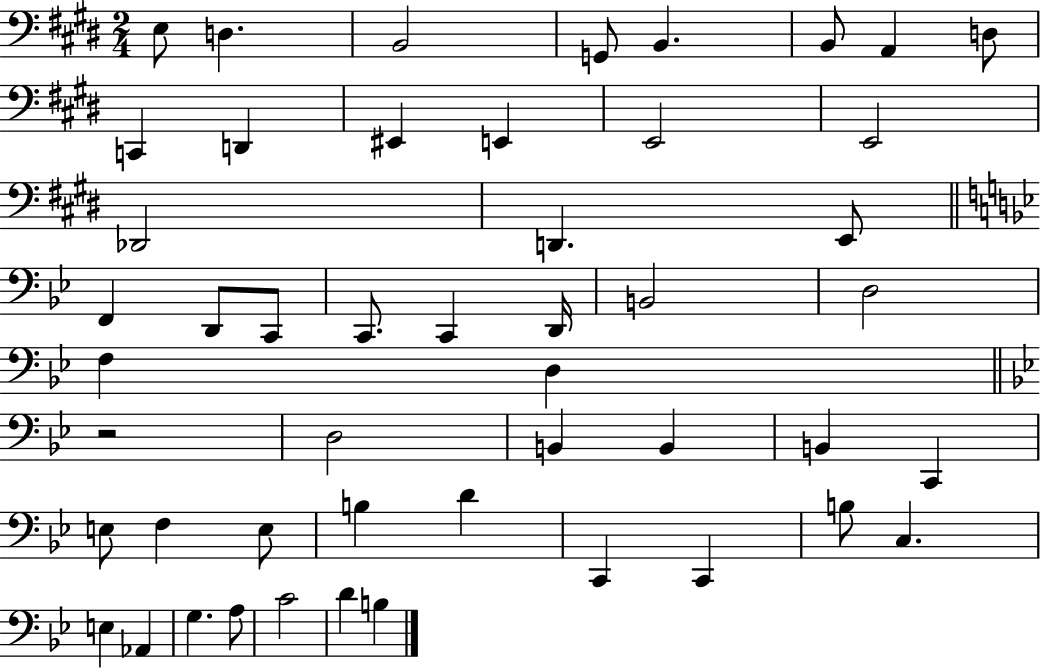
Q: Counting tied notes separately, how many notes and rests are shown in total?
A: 49